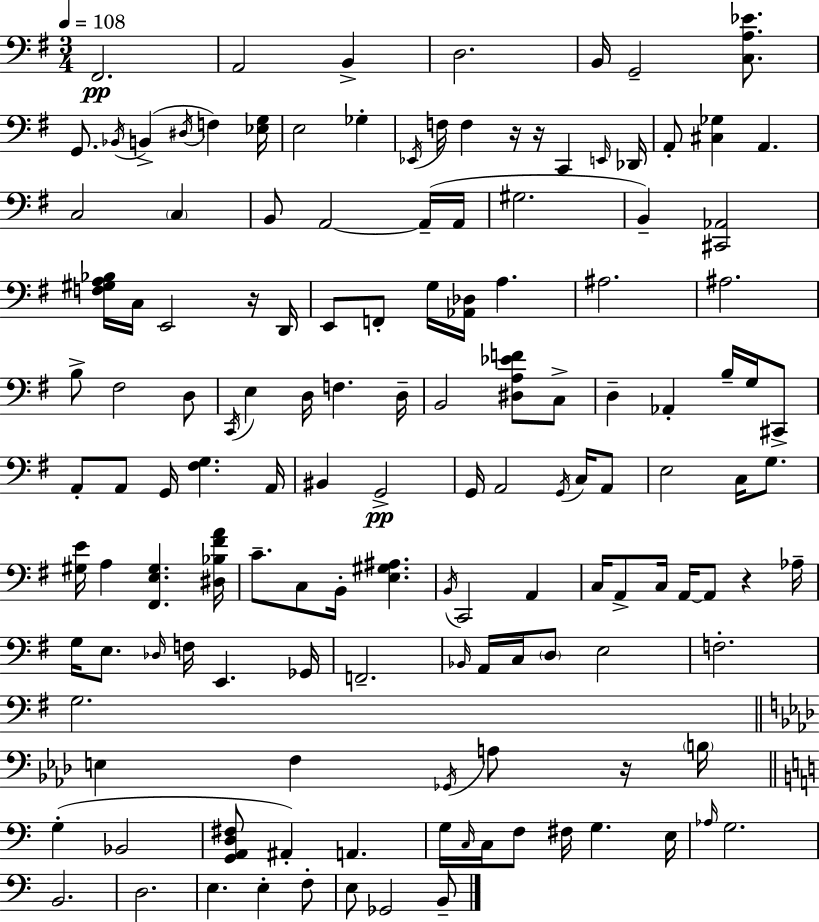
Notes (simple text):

F#2/h. A2/h B2/q D3/h. B2/s G2/h [C3,A3,Eb4]/e. G2/e. {Bb2/s} B2/q {D#3/s} F3/q [Eb3,G3]/s E3/h Gb3/q {Eb2/s} F3/s F3/q R/s R/s C2/q {E2/s} Db2/s A2/e [C#3,Gb3]/q A2/q. C3/h C3/q B2/e A2/h A2/s A2/s G#3/h. B2/q [C#2,Ab2]/h [F3,G#3,A3,Bb3]/s C3/s E2/h R/s D2/s E2/e F2/e G3/s [Ab2,Db3]/s A3/q. A#3/h. A#3/h. B3/e F#3/h D3/e {C2/s} E3/q D3/s F3/q. D3/s B2/h [D#3,A3,Eb4,F4]/e C3/e D3/q Ab2/q B3/s G3/s C#2/e A2/e A2/e G2/s [F#3,G3]/q. A2/s B#2/q G2/h G2/s A2/h {G2/s} C3/s A2/e E3/h C3/s G3/e. [G#3,E4]/s A3/q [F#2,E3,G#3]/q. [D#3,Bb3,F#4,A4]/s C4/e. C3/e B2/s [E3,G#3,A#3]/q. {B2/s} C2/h A2/q C3/s A2/e C3/s A2/s A2/e R/q Ab3/s G3/s E3/e. {Db3/s} F3/s E2/q. Gb2/s F2/h. {Bb2/s} A2/s C3/s D3/e E3/h F3/h. G3/h. E3/q F3/q {Gb2/s} A3/e R/s B3/s G3/q Bb2/h [G2,A2,D3,F#3]/e A#2/q A2/q. G3/s {C3/s} C3/s F3/e F#3/s G3/q. E3/s {Ab3/s} G3/h. B2/h. D3/h. E3/q. E3/q F3/e E3/e Gb2/h B2/e